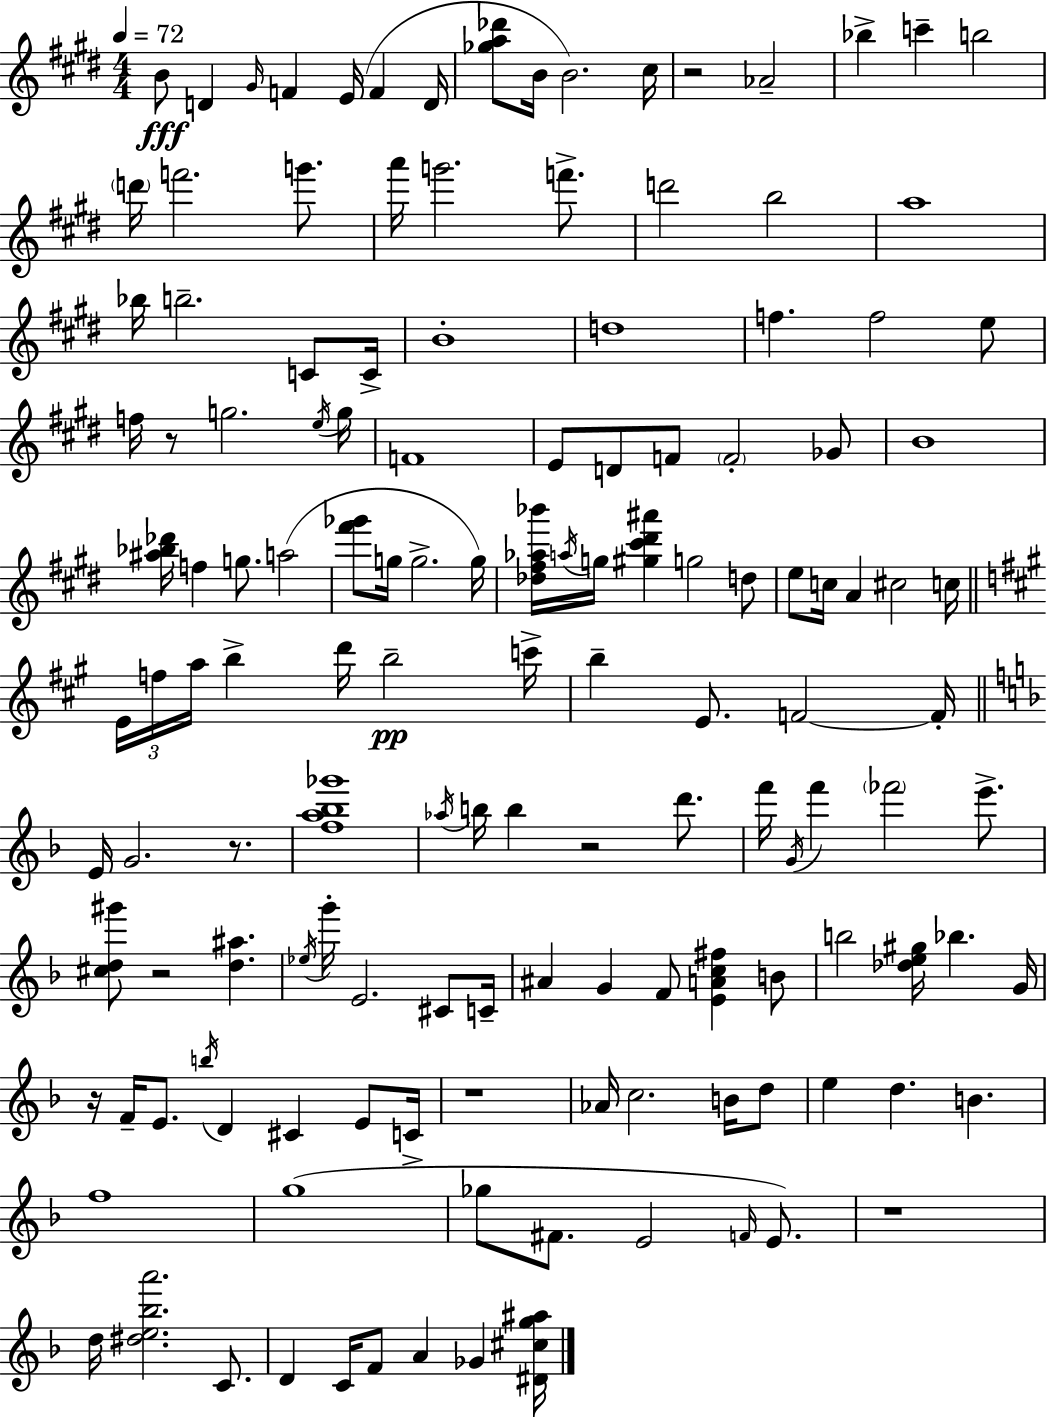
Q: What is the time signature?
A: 4/4